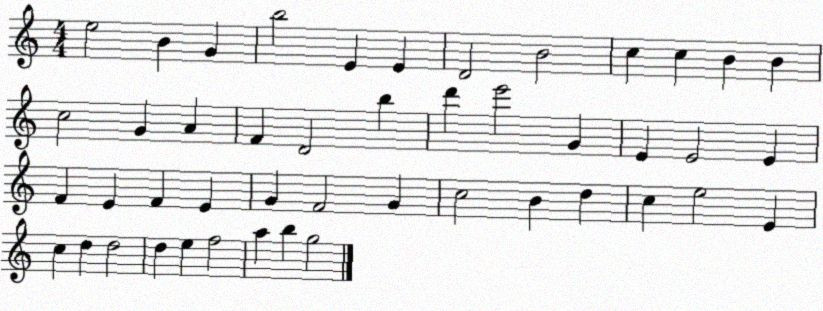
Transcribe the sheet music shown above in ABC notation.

X:1
T:
M:4/4
L:1/8
K:C
e4 B2 G2 | b4 E2 E2 | D4 B4 | c2 c2 B2 B2 |
c4 G2 A2 | F2 D4 b2 | d'2 e'4 G2 | E2 E4 E2 |
F2 E2 F2 E2 | G2 F4 G2 | c4 B2 d2 | c2 e4 E2 |
c2 d2 d4 | d2 e2 f4 | a2 b2 g4 |]